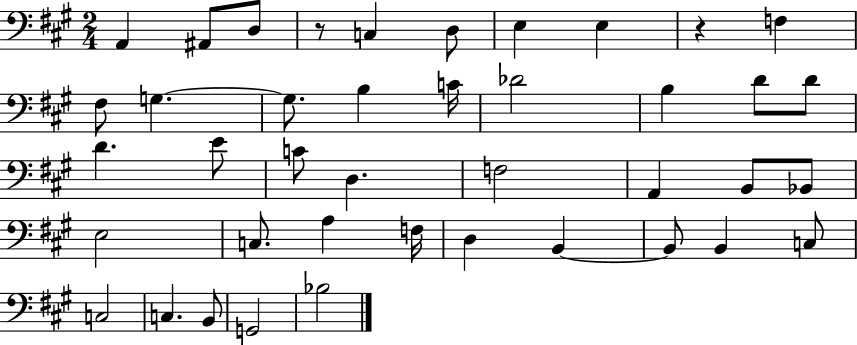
X:1
T:
M:2/4
L:1/8
K:A clef=bass
A,,2 ^A,, D, | z =C,2 D, | E,2 E,2 | z2 =F,2 |
F, =G,3- | =G,3/2 B,2 =C/2 | _D4 | B,2 D D |
D3 E | =C D,3 | =F,4 | A,,2 B,, _B,, |
E,4 | =C,3/2 A,2 =F,/2 | D,2 B,,2- | B,, B,,2 =C, |
=C,4 | =C,3 B,, | =G,,4 | _B,4 |]